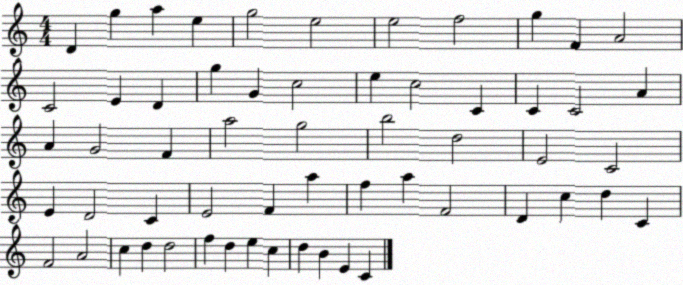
X:1
T:
M:4/4
L:1/8
K:C
D2 g2 a2 e2 | g4 e4 | e4 f4 | g2 F2 A4 |
C4 E2 D2 | g2 G2 c4 | e2 c4 C2 | C2 C4 A2 |
A2 G4 F2 | a4 g4 | b4 d4 | E4 C4 |
E2 D4 C2 | E4 F2 a2 | f2 a2 F4 | D2 c2 d2 C2 |
F4 A4 | c2 d2 d4 | f2 d2 e2 c2 | d2 B2 E2 C2 |]